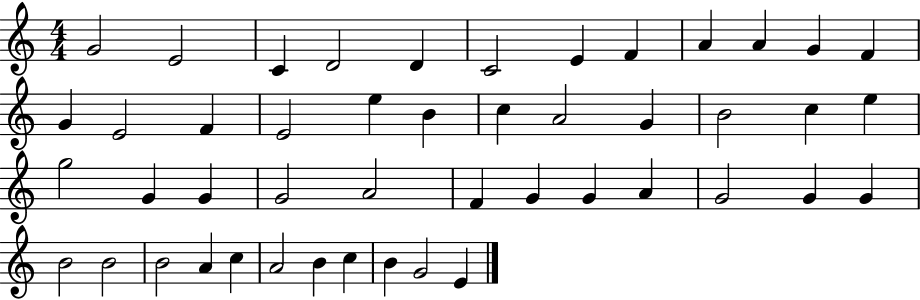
G4/h E4/h C4/q D4/h D4/q C4/h E4/q F4/q A4/q A4/q G4/q F4/q G4/q E4/h F4/q E4/h E5/q B4/q C5/q A4/h G4/q B4/h C5/q E5/q G5/h G4/q G4/q G4/h A4/h F4/q G4/q G4/q A4/q G4/h G4/q G4/q B4/h B4/h B4/h A4/q C5/q A4/h B4/q C5/q B4/q G4/h E4/q